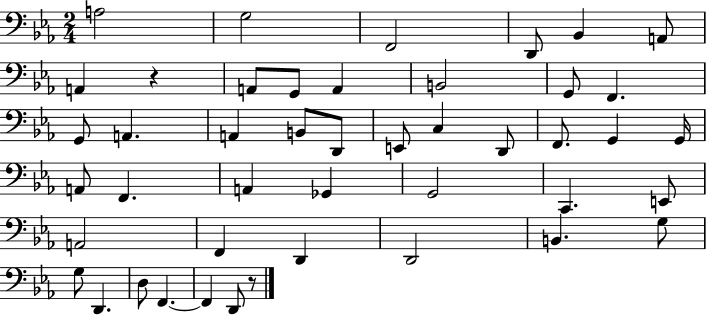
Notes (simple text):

A3/h G3/h F2/h D2/e Bb2/q A2/e A2/q R/q A2/e G2/e A2/q B2/h G2/e F2/q. G2/e A2/q. A2/q B2/e D2/e E2/e C3/q D2/e F2/e. G2/q G2/s A2/e F2/q. A2/q Gb2/q G2/h C2/q. E2/e A2/h F2/q D2/q D2/h B2/q. G3/e G3/e D2/q. D3/e F2/q. F2/q D2/e R/e